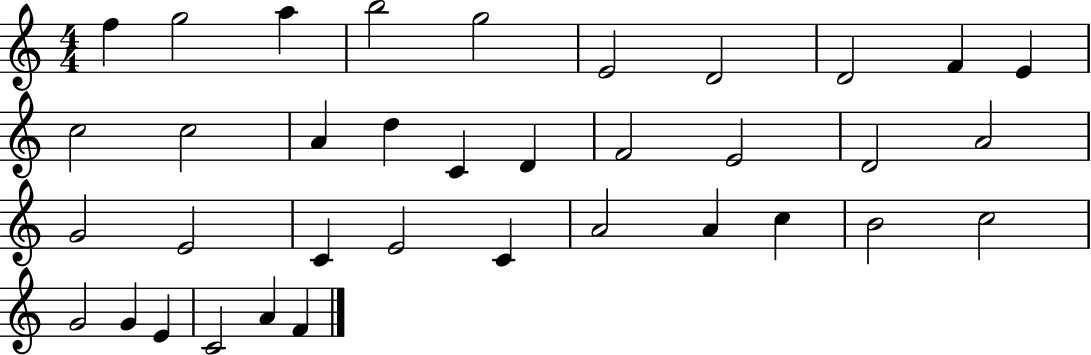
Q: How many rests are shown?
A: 0